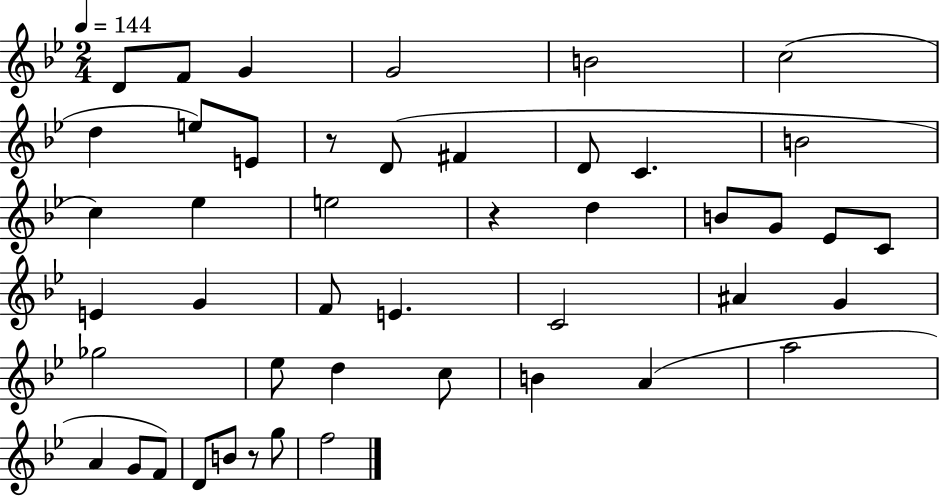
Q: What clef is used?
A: treble